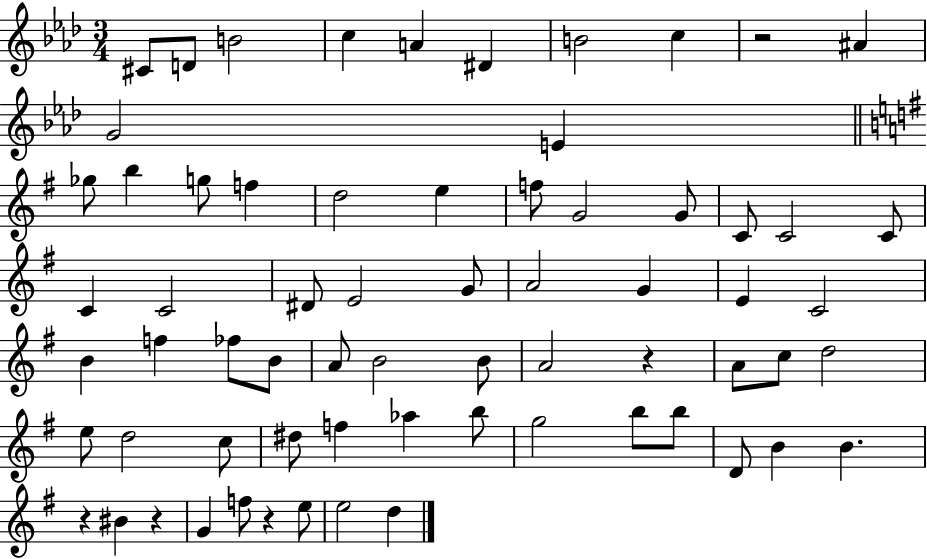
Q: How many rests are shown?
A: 5